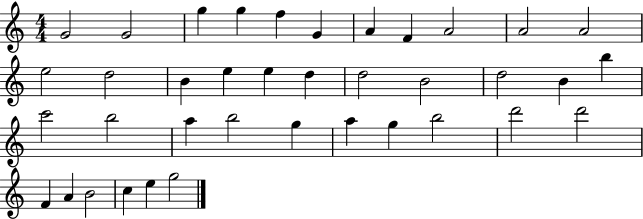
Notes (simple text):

G4/h G4/h G5/q G5/q F5/q G4/q A4/q F4/q A4/h A4/h A4/h E5/h D5/h B4/q E5/q E5/q D5/q D5/h B4/h D5/h B4/q B5/q C6/h B5/h A5/q B5/h G5/q A5/q G5/q B5/h D6/h D6/h F4/q A4/q B4/h C5/q E5/q G5/h